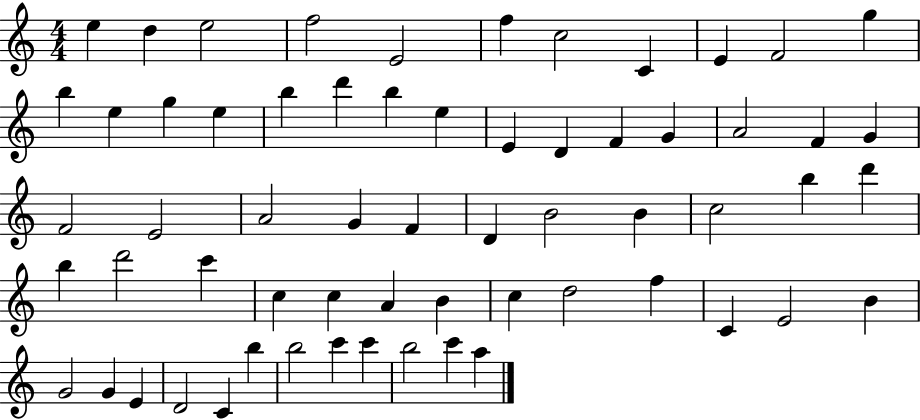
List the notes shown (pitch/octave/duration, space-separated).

E5/q D5/q E5/h F5/h E4/h F5/q C5/h C4/q E4/q F4/h G5/q B5/q E5/q G5/q E5/q B5/q D6/q B5/q E5/q E4/q D4/q F4/q G4/q A4/h F4/q G4/q F4/h E4/h A4/h G4/q F4/q D4/q B4/h B4/q C5/h B5/q D6/q B5/q D6/h C6/q C5/q C5/q A4/q B4/q C5/q D5/h F5/q C4/q E4/h B4/q G4/h G4/q E4/q D4/h C4/q B5/q B5/h C6/q C6/q B5/h C6/q A5/q